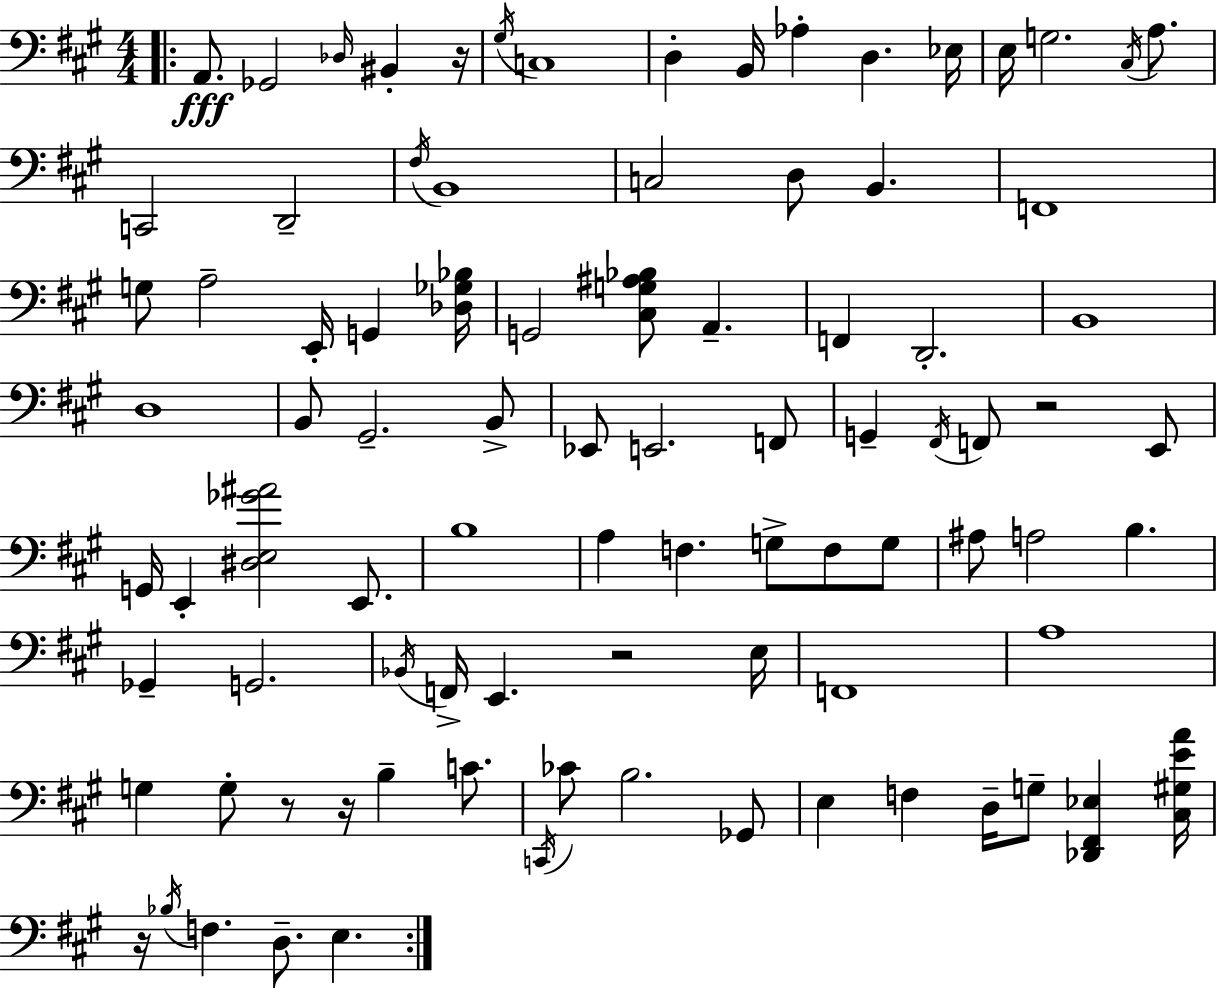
A2/e. Gb2/h {Db3/s} B#2/q R/s {G#3/s} C3/w D3/q B2/s Ab3/q D3/q. Eb3/s E3/s G3/h. {C#3/s} A3/e. C2/h D2/h {F#3/s} B2/w C3/h D3/e B2/q. F2/w G3/e A3/h E2/s G2/q [Db3,Gb3,Bb3]/s G2/h [C#3,G3,A#3,Bb3]/e A2/q. F2/q D2/h. B2/w D3/w B2/e G#2/h. B2/e Eb2/e E2/h. F2/e G2/q {F#2/s} F2/e R/h E2/e G2/s E2/q [D#3,E3,Gb4,A#4]/h E2/e. B3/w A3/q F3/q. G3/e F3/e G3/e A#3/e A3/h B3/q. Gb2/q G2/h. {Bb2/s} F2/s E2/q. R/h E3/s F2/w A3/w G3/q G3/e R/e R/s B3/q C4/e. {C2/s} Cb4/e B3/h. Gb2/e E3/q F3/q D3/s G3/e [Db2,F#2,Eb3]/q [C#3,G#3,E4,A4]/s R/s {Bb3/s} F3/q. D3/e. E3/q.